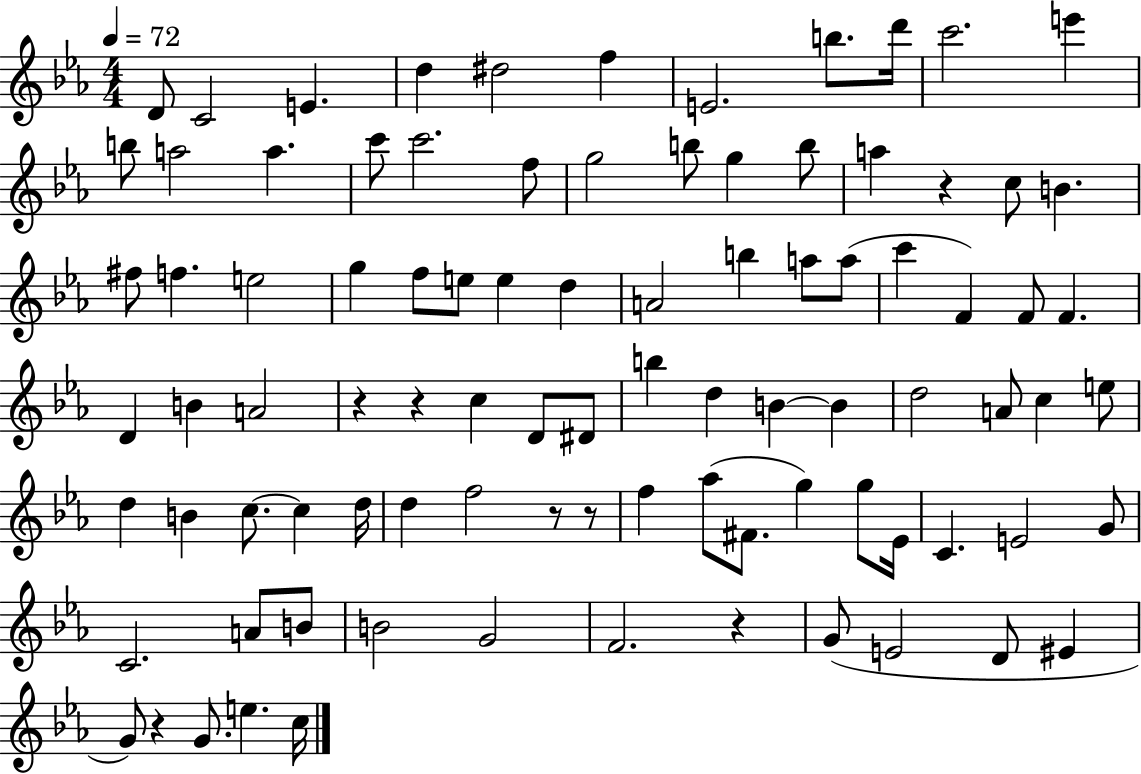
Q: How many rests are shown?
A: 7